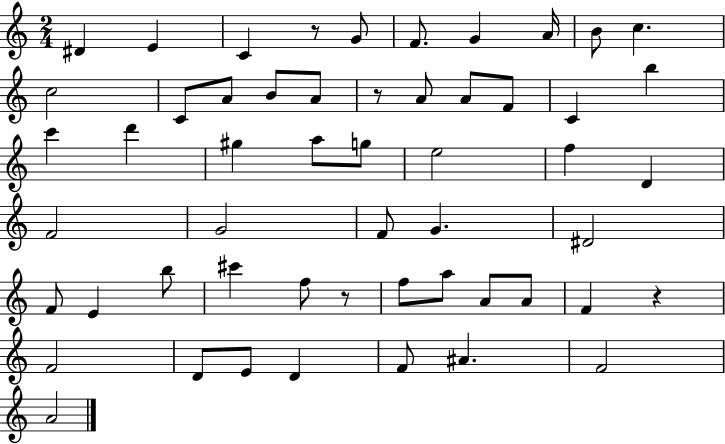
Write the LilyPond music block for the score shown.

{
  \clef treble
  \numericTimeSignature
  \time 2/4
  \key c \major
  dis'4 e'4 | c'4 r8 g'8 | f'8. g'4 a'16 | b'8 c''4. | \break c''2 | c'8 a'8 b'8 a'8 | r8 a'8 a'8 f'8 | c'4 b''4 | \break c'''4 d'''4 | gis''4 a''8 g''8 | e''2 | f''4 d'4 | \break f'2 | g'2 | f'8 g'4. | dis'2 | \break f'8 e'4 b''8 | cis'''4 f''8 r8 | f''8 a''8 a'8 a'8 | f'4 r4 | \break f'2 | d'8 e'8 d'4 | f'8 ais'4. | f'2 | \break a'2 | \bar "|."
}